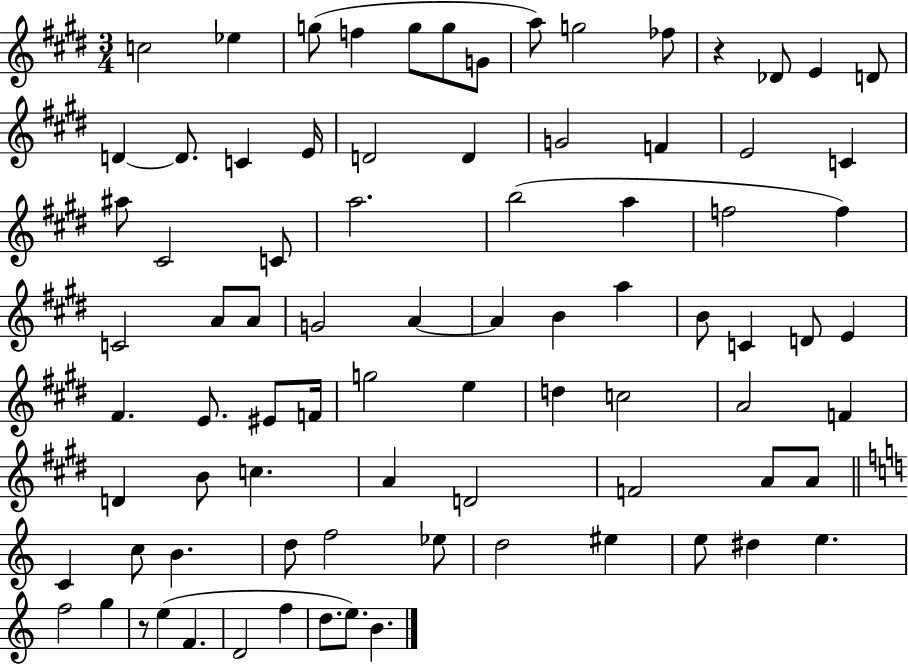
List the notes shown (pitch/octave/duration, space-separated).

C5/h Eb5/q G5/e F5/q G5/e G5/e G4/e A5/e G5/h Fb5/e R/q Db4/e E4/q D4/e D4/q D4/e. C4/q E4/s D4/h D4/q G4/h F4/q E4/h C4/q A#5/e C#4/h C4/e A5/h. B5/h A5/q F5/h F5/q C4/h A4/e A4/e G4/h A4/q A4/q B4/q A5/q B4/e C4/q D4/e E4/q F#4/q. E4/e. E#4/e F4/s G5/h E5/q D5/q C5/h A4/h F4/q D4/q B4/e C5/q. A4/q D4/h F4/h A4/e A4/e C4/q C5/e B4/q. D5/e F5/h Eb5/e D5/h E#5/q E5/e D#5/q E5/q. F5/h G5/q R/e E5/q F4/q. D4/h F5/q D5/e. E5/e. B4/q.